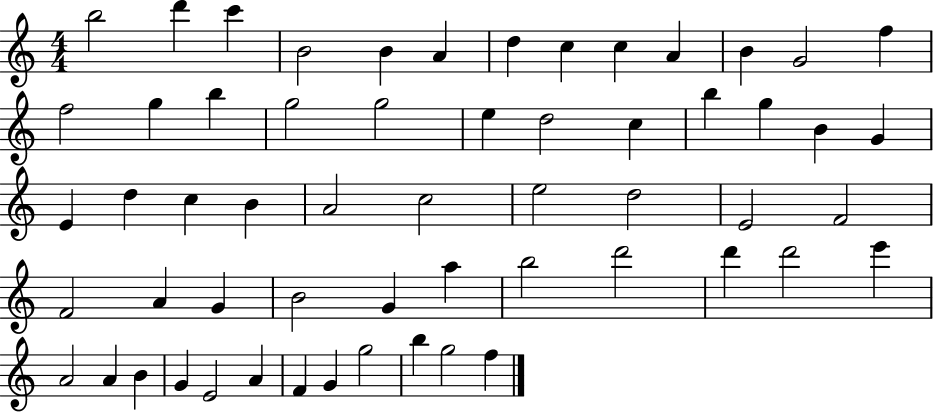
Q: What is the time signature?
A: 4/4